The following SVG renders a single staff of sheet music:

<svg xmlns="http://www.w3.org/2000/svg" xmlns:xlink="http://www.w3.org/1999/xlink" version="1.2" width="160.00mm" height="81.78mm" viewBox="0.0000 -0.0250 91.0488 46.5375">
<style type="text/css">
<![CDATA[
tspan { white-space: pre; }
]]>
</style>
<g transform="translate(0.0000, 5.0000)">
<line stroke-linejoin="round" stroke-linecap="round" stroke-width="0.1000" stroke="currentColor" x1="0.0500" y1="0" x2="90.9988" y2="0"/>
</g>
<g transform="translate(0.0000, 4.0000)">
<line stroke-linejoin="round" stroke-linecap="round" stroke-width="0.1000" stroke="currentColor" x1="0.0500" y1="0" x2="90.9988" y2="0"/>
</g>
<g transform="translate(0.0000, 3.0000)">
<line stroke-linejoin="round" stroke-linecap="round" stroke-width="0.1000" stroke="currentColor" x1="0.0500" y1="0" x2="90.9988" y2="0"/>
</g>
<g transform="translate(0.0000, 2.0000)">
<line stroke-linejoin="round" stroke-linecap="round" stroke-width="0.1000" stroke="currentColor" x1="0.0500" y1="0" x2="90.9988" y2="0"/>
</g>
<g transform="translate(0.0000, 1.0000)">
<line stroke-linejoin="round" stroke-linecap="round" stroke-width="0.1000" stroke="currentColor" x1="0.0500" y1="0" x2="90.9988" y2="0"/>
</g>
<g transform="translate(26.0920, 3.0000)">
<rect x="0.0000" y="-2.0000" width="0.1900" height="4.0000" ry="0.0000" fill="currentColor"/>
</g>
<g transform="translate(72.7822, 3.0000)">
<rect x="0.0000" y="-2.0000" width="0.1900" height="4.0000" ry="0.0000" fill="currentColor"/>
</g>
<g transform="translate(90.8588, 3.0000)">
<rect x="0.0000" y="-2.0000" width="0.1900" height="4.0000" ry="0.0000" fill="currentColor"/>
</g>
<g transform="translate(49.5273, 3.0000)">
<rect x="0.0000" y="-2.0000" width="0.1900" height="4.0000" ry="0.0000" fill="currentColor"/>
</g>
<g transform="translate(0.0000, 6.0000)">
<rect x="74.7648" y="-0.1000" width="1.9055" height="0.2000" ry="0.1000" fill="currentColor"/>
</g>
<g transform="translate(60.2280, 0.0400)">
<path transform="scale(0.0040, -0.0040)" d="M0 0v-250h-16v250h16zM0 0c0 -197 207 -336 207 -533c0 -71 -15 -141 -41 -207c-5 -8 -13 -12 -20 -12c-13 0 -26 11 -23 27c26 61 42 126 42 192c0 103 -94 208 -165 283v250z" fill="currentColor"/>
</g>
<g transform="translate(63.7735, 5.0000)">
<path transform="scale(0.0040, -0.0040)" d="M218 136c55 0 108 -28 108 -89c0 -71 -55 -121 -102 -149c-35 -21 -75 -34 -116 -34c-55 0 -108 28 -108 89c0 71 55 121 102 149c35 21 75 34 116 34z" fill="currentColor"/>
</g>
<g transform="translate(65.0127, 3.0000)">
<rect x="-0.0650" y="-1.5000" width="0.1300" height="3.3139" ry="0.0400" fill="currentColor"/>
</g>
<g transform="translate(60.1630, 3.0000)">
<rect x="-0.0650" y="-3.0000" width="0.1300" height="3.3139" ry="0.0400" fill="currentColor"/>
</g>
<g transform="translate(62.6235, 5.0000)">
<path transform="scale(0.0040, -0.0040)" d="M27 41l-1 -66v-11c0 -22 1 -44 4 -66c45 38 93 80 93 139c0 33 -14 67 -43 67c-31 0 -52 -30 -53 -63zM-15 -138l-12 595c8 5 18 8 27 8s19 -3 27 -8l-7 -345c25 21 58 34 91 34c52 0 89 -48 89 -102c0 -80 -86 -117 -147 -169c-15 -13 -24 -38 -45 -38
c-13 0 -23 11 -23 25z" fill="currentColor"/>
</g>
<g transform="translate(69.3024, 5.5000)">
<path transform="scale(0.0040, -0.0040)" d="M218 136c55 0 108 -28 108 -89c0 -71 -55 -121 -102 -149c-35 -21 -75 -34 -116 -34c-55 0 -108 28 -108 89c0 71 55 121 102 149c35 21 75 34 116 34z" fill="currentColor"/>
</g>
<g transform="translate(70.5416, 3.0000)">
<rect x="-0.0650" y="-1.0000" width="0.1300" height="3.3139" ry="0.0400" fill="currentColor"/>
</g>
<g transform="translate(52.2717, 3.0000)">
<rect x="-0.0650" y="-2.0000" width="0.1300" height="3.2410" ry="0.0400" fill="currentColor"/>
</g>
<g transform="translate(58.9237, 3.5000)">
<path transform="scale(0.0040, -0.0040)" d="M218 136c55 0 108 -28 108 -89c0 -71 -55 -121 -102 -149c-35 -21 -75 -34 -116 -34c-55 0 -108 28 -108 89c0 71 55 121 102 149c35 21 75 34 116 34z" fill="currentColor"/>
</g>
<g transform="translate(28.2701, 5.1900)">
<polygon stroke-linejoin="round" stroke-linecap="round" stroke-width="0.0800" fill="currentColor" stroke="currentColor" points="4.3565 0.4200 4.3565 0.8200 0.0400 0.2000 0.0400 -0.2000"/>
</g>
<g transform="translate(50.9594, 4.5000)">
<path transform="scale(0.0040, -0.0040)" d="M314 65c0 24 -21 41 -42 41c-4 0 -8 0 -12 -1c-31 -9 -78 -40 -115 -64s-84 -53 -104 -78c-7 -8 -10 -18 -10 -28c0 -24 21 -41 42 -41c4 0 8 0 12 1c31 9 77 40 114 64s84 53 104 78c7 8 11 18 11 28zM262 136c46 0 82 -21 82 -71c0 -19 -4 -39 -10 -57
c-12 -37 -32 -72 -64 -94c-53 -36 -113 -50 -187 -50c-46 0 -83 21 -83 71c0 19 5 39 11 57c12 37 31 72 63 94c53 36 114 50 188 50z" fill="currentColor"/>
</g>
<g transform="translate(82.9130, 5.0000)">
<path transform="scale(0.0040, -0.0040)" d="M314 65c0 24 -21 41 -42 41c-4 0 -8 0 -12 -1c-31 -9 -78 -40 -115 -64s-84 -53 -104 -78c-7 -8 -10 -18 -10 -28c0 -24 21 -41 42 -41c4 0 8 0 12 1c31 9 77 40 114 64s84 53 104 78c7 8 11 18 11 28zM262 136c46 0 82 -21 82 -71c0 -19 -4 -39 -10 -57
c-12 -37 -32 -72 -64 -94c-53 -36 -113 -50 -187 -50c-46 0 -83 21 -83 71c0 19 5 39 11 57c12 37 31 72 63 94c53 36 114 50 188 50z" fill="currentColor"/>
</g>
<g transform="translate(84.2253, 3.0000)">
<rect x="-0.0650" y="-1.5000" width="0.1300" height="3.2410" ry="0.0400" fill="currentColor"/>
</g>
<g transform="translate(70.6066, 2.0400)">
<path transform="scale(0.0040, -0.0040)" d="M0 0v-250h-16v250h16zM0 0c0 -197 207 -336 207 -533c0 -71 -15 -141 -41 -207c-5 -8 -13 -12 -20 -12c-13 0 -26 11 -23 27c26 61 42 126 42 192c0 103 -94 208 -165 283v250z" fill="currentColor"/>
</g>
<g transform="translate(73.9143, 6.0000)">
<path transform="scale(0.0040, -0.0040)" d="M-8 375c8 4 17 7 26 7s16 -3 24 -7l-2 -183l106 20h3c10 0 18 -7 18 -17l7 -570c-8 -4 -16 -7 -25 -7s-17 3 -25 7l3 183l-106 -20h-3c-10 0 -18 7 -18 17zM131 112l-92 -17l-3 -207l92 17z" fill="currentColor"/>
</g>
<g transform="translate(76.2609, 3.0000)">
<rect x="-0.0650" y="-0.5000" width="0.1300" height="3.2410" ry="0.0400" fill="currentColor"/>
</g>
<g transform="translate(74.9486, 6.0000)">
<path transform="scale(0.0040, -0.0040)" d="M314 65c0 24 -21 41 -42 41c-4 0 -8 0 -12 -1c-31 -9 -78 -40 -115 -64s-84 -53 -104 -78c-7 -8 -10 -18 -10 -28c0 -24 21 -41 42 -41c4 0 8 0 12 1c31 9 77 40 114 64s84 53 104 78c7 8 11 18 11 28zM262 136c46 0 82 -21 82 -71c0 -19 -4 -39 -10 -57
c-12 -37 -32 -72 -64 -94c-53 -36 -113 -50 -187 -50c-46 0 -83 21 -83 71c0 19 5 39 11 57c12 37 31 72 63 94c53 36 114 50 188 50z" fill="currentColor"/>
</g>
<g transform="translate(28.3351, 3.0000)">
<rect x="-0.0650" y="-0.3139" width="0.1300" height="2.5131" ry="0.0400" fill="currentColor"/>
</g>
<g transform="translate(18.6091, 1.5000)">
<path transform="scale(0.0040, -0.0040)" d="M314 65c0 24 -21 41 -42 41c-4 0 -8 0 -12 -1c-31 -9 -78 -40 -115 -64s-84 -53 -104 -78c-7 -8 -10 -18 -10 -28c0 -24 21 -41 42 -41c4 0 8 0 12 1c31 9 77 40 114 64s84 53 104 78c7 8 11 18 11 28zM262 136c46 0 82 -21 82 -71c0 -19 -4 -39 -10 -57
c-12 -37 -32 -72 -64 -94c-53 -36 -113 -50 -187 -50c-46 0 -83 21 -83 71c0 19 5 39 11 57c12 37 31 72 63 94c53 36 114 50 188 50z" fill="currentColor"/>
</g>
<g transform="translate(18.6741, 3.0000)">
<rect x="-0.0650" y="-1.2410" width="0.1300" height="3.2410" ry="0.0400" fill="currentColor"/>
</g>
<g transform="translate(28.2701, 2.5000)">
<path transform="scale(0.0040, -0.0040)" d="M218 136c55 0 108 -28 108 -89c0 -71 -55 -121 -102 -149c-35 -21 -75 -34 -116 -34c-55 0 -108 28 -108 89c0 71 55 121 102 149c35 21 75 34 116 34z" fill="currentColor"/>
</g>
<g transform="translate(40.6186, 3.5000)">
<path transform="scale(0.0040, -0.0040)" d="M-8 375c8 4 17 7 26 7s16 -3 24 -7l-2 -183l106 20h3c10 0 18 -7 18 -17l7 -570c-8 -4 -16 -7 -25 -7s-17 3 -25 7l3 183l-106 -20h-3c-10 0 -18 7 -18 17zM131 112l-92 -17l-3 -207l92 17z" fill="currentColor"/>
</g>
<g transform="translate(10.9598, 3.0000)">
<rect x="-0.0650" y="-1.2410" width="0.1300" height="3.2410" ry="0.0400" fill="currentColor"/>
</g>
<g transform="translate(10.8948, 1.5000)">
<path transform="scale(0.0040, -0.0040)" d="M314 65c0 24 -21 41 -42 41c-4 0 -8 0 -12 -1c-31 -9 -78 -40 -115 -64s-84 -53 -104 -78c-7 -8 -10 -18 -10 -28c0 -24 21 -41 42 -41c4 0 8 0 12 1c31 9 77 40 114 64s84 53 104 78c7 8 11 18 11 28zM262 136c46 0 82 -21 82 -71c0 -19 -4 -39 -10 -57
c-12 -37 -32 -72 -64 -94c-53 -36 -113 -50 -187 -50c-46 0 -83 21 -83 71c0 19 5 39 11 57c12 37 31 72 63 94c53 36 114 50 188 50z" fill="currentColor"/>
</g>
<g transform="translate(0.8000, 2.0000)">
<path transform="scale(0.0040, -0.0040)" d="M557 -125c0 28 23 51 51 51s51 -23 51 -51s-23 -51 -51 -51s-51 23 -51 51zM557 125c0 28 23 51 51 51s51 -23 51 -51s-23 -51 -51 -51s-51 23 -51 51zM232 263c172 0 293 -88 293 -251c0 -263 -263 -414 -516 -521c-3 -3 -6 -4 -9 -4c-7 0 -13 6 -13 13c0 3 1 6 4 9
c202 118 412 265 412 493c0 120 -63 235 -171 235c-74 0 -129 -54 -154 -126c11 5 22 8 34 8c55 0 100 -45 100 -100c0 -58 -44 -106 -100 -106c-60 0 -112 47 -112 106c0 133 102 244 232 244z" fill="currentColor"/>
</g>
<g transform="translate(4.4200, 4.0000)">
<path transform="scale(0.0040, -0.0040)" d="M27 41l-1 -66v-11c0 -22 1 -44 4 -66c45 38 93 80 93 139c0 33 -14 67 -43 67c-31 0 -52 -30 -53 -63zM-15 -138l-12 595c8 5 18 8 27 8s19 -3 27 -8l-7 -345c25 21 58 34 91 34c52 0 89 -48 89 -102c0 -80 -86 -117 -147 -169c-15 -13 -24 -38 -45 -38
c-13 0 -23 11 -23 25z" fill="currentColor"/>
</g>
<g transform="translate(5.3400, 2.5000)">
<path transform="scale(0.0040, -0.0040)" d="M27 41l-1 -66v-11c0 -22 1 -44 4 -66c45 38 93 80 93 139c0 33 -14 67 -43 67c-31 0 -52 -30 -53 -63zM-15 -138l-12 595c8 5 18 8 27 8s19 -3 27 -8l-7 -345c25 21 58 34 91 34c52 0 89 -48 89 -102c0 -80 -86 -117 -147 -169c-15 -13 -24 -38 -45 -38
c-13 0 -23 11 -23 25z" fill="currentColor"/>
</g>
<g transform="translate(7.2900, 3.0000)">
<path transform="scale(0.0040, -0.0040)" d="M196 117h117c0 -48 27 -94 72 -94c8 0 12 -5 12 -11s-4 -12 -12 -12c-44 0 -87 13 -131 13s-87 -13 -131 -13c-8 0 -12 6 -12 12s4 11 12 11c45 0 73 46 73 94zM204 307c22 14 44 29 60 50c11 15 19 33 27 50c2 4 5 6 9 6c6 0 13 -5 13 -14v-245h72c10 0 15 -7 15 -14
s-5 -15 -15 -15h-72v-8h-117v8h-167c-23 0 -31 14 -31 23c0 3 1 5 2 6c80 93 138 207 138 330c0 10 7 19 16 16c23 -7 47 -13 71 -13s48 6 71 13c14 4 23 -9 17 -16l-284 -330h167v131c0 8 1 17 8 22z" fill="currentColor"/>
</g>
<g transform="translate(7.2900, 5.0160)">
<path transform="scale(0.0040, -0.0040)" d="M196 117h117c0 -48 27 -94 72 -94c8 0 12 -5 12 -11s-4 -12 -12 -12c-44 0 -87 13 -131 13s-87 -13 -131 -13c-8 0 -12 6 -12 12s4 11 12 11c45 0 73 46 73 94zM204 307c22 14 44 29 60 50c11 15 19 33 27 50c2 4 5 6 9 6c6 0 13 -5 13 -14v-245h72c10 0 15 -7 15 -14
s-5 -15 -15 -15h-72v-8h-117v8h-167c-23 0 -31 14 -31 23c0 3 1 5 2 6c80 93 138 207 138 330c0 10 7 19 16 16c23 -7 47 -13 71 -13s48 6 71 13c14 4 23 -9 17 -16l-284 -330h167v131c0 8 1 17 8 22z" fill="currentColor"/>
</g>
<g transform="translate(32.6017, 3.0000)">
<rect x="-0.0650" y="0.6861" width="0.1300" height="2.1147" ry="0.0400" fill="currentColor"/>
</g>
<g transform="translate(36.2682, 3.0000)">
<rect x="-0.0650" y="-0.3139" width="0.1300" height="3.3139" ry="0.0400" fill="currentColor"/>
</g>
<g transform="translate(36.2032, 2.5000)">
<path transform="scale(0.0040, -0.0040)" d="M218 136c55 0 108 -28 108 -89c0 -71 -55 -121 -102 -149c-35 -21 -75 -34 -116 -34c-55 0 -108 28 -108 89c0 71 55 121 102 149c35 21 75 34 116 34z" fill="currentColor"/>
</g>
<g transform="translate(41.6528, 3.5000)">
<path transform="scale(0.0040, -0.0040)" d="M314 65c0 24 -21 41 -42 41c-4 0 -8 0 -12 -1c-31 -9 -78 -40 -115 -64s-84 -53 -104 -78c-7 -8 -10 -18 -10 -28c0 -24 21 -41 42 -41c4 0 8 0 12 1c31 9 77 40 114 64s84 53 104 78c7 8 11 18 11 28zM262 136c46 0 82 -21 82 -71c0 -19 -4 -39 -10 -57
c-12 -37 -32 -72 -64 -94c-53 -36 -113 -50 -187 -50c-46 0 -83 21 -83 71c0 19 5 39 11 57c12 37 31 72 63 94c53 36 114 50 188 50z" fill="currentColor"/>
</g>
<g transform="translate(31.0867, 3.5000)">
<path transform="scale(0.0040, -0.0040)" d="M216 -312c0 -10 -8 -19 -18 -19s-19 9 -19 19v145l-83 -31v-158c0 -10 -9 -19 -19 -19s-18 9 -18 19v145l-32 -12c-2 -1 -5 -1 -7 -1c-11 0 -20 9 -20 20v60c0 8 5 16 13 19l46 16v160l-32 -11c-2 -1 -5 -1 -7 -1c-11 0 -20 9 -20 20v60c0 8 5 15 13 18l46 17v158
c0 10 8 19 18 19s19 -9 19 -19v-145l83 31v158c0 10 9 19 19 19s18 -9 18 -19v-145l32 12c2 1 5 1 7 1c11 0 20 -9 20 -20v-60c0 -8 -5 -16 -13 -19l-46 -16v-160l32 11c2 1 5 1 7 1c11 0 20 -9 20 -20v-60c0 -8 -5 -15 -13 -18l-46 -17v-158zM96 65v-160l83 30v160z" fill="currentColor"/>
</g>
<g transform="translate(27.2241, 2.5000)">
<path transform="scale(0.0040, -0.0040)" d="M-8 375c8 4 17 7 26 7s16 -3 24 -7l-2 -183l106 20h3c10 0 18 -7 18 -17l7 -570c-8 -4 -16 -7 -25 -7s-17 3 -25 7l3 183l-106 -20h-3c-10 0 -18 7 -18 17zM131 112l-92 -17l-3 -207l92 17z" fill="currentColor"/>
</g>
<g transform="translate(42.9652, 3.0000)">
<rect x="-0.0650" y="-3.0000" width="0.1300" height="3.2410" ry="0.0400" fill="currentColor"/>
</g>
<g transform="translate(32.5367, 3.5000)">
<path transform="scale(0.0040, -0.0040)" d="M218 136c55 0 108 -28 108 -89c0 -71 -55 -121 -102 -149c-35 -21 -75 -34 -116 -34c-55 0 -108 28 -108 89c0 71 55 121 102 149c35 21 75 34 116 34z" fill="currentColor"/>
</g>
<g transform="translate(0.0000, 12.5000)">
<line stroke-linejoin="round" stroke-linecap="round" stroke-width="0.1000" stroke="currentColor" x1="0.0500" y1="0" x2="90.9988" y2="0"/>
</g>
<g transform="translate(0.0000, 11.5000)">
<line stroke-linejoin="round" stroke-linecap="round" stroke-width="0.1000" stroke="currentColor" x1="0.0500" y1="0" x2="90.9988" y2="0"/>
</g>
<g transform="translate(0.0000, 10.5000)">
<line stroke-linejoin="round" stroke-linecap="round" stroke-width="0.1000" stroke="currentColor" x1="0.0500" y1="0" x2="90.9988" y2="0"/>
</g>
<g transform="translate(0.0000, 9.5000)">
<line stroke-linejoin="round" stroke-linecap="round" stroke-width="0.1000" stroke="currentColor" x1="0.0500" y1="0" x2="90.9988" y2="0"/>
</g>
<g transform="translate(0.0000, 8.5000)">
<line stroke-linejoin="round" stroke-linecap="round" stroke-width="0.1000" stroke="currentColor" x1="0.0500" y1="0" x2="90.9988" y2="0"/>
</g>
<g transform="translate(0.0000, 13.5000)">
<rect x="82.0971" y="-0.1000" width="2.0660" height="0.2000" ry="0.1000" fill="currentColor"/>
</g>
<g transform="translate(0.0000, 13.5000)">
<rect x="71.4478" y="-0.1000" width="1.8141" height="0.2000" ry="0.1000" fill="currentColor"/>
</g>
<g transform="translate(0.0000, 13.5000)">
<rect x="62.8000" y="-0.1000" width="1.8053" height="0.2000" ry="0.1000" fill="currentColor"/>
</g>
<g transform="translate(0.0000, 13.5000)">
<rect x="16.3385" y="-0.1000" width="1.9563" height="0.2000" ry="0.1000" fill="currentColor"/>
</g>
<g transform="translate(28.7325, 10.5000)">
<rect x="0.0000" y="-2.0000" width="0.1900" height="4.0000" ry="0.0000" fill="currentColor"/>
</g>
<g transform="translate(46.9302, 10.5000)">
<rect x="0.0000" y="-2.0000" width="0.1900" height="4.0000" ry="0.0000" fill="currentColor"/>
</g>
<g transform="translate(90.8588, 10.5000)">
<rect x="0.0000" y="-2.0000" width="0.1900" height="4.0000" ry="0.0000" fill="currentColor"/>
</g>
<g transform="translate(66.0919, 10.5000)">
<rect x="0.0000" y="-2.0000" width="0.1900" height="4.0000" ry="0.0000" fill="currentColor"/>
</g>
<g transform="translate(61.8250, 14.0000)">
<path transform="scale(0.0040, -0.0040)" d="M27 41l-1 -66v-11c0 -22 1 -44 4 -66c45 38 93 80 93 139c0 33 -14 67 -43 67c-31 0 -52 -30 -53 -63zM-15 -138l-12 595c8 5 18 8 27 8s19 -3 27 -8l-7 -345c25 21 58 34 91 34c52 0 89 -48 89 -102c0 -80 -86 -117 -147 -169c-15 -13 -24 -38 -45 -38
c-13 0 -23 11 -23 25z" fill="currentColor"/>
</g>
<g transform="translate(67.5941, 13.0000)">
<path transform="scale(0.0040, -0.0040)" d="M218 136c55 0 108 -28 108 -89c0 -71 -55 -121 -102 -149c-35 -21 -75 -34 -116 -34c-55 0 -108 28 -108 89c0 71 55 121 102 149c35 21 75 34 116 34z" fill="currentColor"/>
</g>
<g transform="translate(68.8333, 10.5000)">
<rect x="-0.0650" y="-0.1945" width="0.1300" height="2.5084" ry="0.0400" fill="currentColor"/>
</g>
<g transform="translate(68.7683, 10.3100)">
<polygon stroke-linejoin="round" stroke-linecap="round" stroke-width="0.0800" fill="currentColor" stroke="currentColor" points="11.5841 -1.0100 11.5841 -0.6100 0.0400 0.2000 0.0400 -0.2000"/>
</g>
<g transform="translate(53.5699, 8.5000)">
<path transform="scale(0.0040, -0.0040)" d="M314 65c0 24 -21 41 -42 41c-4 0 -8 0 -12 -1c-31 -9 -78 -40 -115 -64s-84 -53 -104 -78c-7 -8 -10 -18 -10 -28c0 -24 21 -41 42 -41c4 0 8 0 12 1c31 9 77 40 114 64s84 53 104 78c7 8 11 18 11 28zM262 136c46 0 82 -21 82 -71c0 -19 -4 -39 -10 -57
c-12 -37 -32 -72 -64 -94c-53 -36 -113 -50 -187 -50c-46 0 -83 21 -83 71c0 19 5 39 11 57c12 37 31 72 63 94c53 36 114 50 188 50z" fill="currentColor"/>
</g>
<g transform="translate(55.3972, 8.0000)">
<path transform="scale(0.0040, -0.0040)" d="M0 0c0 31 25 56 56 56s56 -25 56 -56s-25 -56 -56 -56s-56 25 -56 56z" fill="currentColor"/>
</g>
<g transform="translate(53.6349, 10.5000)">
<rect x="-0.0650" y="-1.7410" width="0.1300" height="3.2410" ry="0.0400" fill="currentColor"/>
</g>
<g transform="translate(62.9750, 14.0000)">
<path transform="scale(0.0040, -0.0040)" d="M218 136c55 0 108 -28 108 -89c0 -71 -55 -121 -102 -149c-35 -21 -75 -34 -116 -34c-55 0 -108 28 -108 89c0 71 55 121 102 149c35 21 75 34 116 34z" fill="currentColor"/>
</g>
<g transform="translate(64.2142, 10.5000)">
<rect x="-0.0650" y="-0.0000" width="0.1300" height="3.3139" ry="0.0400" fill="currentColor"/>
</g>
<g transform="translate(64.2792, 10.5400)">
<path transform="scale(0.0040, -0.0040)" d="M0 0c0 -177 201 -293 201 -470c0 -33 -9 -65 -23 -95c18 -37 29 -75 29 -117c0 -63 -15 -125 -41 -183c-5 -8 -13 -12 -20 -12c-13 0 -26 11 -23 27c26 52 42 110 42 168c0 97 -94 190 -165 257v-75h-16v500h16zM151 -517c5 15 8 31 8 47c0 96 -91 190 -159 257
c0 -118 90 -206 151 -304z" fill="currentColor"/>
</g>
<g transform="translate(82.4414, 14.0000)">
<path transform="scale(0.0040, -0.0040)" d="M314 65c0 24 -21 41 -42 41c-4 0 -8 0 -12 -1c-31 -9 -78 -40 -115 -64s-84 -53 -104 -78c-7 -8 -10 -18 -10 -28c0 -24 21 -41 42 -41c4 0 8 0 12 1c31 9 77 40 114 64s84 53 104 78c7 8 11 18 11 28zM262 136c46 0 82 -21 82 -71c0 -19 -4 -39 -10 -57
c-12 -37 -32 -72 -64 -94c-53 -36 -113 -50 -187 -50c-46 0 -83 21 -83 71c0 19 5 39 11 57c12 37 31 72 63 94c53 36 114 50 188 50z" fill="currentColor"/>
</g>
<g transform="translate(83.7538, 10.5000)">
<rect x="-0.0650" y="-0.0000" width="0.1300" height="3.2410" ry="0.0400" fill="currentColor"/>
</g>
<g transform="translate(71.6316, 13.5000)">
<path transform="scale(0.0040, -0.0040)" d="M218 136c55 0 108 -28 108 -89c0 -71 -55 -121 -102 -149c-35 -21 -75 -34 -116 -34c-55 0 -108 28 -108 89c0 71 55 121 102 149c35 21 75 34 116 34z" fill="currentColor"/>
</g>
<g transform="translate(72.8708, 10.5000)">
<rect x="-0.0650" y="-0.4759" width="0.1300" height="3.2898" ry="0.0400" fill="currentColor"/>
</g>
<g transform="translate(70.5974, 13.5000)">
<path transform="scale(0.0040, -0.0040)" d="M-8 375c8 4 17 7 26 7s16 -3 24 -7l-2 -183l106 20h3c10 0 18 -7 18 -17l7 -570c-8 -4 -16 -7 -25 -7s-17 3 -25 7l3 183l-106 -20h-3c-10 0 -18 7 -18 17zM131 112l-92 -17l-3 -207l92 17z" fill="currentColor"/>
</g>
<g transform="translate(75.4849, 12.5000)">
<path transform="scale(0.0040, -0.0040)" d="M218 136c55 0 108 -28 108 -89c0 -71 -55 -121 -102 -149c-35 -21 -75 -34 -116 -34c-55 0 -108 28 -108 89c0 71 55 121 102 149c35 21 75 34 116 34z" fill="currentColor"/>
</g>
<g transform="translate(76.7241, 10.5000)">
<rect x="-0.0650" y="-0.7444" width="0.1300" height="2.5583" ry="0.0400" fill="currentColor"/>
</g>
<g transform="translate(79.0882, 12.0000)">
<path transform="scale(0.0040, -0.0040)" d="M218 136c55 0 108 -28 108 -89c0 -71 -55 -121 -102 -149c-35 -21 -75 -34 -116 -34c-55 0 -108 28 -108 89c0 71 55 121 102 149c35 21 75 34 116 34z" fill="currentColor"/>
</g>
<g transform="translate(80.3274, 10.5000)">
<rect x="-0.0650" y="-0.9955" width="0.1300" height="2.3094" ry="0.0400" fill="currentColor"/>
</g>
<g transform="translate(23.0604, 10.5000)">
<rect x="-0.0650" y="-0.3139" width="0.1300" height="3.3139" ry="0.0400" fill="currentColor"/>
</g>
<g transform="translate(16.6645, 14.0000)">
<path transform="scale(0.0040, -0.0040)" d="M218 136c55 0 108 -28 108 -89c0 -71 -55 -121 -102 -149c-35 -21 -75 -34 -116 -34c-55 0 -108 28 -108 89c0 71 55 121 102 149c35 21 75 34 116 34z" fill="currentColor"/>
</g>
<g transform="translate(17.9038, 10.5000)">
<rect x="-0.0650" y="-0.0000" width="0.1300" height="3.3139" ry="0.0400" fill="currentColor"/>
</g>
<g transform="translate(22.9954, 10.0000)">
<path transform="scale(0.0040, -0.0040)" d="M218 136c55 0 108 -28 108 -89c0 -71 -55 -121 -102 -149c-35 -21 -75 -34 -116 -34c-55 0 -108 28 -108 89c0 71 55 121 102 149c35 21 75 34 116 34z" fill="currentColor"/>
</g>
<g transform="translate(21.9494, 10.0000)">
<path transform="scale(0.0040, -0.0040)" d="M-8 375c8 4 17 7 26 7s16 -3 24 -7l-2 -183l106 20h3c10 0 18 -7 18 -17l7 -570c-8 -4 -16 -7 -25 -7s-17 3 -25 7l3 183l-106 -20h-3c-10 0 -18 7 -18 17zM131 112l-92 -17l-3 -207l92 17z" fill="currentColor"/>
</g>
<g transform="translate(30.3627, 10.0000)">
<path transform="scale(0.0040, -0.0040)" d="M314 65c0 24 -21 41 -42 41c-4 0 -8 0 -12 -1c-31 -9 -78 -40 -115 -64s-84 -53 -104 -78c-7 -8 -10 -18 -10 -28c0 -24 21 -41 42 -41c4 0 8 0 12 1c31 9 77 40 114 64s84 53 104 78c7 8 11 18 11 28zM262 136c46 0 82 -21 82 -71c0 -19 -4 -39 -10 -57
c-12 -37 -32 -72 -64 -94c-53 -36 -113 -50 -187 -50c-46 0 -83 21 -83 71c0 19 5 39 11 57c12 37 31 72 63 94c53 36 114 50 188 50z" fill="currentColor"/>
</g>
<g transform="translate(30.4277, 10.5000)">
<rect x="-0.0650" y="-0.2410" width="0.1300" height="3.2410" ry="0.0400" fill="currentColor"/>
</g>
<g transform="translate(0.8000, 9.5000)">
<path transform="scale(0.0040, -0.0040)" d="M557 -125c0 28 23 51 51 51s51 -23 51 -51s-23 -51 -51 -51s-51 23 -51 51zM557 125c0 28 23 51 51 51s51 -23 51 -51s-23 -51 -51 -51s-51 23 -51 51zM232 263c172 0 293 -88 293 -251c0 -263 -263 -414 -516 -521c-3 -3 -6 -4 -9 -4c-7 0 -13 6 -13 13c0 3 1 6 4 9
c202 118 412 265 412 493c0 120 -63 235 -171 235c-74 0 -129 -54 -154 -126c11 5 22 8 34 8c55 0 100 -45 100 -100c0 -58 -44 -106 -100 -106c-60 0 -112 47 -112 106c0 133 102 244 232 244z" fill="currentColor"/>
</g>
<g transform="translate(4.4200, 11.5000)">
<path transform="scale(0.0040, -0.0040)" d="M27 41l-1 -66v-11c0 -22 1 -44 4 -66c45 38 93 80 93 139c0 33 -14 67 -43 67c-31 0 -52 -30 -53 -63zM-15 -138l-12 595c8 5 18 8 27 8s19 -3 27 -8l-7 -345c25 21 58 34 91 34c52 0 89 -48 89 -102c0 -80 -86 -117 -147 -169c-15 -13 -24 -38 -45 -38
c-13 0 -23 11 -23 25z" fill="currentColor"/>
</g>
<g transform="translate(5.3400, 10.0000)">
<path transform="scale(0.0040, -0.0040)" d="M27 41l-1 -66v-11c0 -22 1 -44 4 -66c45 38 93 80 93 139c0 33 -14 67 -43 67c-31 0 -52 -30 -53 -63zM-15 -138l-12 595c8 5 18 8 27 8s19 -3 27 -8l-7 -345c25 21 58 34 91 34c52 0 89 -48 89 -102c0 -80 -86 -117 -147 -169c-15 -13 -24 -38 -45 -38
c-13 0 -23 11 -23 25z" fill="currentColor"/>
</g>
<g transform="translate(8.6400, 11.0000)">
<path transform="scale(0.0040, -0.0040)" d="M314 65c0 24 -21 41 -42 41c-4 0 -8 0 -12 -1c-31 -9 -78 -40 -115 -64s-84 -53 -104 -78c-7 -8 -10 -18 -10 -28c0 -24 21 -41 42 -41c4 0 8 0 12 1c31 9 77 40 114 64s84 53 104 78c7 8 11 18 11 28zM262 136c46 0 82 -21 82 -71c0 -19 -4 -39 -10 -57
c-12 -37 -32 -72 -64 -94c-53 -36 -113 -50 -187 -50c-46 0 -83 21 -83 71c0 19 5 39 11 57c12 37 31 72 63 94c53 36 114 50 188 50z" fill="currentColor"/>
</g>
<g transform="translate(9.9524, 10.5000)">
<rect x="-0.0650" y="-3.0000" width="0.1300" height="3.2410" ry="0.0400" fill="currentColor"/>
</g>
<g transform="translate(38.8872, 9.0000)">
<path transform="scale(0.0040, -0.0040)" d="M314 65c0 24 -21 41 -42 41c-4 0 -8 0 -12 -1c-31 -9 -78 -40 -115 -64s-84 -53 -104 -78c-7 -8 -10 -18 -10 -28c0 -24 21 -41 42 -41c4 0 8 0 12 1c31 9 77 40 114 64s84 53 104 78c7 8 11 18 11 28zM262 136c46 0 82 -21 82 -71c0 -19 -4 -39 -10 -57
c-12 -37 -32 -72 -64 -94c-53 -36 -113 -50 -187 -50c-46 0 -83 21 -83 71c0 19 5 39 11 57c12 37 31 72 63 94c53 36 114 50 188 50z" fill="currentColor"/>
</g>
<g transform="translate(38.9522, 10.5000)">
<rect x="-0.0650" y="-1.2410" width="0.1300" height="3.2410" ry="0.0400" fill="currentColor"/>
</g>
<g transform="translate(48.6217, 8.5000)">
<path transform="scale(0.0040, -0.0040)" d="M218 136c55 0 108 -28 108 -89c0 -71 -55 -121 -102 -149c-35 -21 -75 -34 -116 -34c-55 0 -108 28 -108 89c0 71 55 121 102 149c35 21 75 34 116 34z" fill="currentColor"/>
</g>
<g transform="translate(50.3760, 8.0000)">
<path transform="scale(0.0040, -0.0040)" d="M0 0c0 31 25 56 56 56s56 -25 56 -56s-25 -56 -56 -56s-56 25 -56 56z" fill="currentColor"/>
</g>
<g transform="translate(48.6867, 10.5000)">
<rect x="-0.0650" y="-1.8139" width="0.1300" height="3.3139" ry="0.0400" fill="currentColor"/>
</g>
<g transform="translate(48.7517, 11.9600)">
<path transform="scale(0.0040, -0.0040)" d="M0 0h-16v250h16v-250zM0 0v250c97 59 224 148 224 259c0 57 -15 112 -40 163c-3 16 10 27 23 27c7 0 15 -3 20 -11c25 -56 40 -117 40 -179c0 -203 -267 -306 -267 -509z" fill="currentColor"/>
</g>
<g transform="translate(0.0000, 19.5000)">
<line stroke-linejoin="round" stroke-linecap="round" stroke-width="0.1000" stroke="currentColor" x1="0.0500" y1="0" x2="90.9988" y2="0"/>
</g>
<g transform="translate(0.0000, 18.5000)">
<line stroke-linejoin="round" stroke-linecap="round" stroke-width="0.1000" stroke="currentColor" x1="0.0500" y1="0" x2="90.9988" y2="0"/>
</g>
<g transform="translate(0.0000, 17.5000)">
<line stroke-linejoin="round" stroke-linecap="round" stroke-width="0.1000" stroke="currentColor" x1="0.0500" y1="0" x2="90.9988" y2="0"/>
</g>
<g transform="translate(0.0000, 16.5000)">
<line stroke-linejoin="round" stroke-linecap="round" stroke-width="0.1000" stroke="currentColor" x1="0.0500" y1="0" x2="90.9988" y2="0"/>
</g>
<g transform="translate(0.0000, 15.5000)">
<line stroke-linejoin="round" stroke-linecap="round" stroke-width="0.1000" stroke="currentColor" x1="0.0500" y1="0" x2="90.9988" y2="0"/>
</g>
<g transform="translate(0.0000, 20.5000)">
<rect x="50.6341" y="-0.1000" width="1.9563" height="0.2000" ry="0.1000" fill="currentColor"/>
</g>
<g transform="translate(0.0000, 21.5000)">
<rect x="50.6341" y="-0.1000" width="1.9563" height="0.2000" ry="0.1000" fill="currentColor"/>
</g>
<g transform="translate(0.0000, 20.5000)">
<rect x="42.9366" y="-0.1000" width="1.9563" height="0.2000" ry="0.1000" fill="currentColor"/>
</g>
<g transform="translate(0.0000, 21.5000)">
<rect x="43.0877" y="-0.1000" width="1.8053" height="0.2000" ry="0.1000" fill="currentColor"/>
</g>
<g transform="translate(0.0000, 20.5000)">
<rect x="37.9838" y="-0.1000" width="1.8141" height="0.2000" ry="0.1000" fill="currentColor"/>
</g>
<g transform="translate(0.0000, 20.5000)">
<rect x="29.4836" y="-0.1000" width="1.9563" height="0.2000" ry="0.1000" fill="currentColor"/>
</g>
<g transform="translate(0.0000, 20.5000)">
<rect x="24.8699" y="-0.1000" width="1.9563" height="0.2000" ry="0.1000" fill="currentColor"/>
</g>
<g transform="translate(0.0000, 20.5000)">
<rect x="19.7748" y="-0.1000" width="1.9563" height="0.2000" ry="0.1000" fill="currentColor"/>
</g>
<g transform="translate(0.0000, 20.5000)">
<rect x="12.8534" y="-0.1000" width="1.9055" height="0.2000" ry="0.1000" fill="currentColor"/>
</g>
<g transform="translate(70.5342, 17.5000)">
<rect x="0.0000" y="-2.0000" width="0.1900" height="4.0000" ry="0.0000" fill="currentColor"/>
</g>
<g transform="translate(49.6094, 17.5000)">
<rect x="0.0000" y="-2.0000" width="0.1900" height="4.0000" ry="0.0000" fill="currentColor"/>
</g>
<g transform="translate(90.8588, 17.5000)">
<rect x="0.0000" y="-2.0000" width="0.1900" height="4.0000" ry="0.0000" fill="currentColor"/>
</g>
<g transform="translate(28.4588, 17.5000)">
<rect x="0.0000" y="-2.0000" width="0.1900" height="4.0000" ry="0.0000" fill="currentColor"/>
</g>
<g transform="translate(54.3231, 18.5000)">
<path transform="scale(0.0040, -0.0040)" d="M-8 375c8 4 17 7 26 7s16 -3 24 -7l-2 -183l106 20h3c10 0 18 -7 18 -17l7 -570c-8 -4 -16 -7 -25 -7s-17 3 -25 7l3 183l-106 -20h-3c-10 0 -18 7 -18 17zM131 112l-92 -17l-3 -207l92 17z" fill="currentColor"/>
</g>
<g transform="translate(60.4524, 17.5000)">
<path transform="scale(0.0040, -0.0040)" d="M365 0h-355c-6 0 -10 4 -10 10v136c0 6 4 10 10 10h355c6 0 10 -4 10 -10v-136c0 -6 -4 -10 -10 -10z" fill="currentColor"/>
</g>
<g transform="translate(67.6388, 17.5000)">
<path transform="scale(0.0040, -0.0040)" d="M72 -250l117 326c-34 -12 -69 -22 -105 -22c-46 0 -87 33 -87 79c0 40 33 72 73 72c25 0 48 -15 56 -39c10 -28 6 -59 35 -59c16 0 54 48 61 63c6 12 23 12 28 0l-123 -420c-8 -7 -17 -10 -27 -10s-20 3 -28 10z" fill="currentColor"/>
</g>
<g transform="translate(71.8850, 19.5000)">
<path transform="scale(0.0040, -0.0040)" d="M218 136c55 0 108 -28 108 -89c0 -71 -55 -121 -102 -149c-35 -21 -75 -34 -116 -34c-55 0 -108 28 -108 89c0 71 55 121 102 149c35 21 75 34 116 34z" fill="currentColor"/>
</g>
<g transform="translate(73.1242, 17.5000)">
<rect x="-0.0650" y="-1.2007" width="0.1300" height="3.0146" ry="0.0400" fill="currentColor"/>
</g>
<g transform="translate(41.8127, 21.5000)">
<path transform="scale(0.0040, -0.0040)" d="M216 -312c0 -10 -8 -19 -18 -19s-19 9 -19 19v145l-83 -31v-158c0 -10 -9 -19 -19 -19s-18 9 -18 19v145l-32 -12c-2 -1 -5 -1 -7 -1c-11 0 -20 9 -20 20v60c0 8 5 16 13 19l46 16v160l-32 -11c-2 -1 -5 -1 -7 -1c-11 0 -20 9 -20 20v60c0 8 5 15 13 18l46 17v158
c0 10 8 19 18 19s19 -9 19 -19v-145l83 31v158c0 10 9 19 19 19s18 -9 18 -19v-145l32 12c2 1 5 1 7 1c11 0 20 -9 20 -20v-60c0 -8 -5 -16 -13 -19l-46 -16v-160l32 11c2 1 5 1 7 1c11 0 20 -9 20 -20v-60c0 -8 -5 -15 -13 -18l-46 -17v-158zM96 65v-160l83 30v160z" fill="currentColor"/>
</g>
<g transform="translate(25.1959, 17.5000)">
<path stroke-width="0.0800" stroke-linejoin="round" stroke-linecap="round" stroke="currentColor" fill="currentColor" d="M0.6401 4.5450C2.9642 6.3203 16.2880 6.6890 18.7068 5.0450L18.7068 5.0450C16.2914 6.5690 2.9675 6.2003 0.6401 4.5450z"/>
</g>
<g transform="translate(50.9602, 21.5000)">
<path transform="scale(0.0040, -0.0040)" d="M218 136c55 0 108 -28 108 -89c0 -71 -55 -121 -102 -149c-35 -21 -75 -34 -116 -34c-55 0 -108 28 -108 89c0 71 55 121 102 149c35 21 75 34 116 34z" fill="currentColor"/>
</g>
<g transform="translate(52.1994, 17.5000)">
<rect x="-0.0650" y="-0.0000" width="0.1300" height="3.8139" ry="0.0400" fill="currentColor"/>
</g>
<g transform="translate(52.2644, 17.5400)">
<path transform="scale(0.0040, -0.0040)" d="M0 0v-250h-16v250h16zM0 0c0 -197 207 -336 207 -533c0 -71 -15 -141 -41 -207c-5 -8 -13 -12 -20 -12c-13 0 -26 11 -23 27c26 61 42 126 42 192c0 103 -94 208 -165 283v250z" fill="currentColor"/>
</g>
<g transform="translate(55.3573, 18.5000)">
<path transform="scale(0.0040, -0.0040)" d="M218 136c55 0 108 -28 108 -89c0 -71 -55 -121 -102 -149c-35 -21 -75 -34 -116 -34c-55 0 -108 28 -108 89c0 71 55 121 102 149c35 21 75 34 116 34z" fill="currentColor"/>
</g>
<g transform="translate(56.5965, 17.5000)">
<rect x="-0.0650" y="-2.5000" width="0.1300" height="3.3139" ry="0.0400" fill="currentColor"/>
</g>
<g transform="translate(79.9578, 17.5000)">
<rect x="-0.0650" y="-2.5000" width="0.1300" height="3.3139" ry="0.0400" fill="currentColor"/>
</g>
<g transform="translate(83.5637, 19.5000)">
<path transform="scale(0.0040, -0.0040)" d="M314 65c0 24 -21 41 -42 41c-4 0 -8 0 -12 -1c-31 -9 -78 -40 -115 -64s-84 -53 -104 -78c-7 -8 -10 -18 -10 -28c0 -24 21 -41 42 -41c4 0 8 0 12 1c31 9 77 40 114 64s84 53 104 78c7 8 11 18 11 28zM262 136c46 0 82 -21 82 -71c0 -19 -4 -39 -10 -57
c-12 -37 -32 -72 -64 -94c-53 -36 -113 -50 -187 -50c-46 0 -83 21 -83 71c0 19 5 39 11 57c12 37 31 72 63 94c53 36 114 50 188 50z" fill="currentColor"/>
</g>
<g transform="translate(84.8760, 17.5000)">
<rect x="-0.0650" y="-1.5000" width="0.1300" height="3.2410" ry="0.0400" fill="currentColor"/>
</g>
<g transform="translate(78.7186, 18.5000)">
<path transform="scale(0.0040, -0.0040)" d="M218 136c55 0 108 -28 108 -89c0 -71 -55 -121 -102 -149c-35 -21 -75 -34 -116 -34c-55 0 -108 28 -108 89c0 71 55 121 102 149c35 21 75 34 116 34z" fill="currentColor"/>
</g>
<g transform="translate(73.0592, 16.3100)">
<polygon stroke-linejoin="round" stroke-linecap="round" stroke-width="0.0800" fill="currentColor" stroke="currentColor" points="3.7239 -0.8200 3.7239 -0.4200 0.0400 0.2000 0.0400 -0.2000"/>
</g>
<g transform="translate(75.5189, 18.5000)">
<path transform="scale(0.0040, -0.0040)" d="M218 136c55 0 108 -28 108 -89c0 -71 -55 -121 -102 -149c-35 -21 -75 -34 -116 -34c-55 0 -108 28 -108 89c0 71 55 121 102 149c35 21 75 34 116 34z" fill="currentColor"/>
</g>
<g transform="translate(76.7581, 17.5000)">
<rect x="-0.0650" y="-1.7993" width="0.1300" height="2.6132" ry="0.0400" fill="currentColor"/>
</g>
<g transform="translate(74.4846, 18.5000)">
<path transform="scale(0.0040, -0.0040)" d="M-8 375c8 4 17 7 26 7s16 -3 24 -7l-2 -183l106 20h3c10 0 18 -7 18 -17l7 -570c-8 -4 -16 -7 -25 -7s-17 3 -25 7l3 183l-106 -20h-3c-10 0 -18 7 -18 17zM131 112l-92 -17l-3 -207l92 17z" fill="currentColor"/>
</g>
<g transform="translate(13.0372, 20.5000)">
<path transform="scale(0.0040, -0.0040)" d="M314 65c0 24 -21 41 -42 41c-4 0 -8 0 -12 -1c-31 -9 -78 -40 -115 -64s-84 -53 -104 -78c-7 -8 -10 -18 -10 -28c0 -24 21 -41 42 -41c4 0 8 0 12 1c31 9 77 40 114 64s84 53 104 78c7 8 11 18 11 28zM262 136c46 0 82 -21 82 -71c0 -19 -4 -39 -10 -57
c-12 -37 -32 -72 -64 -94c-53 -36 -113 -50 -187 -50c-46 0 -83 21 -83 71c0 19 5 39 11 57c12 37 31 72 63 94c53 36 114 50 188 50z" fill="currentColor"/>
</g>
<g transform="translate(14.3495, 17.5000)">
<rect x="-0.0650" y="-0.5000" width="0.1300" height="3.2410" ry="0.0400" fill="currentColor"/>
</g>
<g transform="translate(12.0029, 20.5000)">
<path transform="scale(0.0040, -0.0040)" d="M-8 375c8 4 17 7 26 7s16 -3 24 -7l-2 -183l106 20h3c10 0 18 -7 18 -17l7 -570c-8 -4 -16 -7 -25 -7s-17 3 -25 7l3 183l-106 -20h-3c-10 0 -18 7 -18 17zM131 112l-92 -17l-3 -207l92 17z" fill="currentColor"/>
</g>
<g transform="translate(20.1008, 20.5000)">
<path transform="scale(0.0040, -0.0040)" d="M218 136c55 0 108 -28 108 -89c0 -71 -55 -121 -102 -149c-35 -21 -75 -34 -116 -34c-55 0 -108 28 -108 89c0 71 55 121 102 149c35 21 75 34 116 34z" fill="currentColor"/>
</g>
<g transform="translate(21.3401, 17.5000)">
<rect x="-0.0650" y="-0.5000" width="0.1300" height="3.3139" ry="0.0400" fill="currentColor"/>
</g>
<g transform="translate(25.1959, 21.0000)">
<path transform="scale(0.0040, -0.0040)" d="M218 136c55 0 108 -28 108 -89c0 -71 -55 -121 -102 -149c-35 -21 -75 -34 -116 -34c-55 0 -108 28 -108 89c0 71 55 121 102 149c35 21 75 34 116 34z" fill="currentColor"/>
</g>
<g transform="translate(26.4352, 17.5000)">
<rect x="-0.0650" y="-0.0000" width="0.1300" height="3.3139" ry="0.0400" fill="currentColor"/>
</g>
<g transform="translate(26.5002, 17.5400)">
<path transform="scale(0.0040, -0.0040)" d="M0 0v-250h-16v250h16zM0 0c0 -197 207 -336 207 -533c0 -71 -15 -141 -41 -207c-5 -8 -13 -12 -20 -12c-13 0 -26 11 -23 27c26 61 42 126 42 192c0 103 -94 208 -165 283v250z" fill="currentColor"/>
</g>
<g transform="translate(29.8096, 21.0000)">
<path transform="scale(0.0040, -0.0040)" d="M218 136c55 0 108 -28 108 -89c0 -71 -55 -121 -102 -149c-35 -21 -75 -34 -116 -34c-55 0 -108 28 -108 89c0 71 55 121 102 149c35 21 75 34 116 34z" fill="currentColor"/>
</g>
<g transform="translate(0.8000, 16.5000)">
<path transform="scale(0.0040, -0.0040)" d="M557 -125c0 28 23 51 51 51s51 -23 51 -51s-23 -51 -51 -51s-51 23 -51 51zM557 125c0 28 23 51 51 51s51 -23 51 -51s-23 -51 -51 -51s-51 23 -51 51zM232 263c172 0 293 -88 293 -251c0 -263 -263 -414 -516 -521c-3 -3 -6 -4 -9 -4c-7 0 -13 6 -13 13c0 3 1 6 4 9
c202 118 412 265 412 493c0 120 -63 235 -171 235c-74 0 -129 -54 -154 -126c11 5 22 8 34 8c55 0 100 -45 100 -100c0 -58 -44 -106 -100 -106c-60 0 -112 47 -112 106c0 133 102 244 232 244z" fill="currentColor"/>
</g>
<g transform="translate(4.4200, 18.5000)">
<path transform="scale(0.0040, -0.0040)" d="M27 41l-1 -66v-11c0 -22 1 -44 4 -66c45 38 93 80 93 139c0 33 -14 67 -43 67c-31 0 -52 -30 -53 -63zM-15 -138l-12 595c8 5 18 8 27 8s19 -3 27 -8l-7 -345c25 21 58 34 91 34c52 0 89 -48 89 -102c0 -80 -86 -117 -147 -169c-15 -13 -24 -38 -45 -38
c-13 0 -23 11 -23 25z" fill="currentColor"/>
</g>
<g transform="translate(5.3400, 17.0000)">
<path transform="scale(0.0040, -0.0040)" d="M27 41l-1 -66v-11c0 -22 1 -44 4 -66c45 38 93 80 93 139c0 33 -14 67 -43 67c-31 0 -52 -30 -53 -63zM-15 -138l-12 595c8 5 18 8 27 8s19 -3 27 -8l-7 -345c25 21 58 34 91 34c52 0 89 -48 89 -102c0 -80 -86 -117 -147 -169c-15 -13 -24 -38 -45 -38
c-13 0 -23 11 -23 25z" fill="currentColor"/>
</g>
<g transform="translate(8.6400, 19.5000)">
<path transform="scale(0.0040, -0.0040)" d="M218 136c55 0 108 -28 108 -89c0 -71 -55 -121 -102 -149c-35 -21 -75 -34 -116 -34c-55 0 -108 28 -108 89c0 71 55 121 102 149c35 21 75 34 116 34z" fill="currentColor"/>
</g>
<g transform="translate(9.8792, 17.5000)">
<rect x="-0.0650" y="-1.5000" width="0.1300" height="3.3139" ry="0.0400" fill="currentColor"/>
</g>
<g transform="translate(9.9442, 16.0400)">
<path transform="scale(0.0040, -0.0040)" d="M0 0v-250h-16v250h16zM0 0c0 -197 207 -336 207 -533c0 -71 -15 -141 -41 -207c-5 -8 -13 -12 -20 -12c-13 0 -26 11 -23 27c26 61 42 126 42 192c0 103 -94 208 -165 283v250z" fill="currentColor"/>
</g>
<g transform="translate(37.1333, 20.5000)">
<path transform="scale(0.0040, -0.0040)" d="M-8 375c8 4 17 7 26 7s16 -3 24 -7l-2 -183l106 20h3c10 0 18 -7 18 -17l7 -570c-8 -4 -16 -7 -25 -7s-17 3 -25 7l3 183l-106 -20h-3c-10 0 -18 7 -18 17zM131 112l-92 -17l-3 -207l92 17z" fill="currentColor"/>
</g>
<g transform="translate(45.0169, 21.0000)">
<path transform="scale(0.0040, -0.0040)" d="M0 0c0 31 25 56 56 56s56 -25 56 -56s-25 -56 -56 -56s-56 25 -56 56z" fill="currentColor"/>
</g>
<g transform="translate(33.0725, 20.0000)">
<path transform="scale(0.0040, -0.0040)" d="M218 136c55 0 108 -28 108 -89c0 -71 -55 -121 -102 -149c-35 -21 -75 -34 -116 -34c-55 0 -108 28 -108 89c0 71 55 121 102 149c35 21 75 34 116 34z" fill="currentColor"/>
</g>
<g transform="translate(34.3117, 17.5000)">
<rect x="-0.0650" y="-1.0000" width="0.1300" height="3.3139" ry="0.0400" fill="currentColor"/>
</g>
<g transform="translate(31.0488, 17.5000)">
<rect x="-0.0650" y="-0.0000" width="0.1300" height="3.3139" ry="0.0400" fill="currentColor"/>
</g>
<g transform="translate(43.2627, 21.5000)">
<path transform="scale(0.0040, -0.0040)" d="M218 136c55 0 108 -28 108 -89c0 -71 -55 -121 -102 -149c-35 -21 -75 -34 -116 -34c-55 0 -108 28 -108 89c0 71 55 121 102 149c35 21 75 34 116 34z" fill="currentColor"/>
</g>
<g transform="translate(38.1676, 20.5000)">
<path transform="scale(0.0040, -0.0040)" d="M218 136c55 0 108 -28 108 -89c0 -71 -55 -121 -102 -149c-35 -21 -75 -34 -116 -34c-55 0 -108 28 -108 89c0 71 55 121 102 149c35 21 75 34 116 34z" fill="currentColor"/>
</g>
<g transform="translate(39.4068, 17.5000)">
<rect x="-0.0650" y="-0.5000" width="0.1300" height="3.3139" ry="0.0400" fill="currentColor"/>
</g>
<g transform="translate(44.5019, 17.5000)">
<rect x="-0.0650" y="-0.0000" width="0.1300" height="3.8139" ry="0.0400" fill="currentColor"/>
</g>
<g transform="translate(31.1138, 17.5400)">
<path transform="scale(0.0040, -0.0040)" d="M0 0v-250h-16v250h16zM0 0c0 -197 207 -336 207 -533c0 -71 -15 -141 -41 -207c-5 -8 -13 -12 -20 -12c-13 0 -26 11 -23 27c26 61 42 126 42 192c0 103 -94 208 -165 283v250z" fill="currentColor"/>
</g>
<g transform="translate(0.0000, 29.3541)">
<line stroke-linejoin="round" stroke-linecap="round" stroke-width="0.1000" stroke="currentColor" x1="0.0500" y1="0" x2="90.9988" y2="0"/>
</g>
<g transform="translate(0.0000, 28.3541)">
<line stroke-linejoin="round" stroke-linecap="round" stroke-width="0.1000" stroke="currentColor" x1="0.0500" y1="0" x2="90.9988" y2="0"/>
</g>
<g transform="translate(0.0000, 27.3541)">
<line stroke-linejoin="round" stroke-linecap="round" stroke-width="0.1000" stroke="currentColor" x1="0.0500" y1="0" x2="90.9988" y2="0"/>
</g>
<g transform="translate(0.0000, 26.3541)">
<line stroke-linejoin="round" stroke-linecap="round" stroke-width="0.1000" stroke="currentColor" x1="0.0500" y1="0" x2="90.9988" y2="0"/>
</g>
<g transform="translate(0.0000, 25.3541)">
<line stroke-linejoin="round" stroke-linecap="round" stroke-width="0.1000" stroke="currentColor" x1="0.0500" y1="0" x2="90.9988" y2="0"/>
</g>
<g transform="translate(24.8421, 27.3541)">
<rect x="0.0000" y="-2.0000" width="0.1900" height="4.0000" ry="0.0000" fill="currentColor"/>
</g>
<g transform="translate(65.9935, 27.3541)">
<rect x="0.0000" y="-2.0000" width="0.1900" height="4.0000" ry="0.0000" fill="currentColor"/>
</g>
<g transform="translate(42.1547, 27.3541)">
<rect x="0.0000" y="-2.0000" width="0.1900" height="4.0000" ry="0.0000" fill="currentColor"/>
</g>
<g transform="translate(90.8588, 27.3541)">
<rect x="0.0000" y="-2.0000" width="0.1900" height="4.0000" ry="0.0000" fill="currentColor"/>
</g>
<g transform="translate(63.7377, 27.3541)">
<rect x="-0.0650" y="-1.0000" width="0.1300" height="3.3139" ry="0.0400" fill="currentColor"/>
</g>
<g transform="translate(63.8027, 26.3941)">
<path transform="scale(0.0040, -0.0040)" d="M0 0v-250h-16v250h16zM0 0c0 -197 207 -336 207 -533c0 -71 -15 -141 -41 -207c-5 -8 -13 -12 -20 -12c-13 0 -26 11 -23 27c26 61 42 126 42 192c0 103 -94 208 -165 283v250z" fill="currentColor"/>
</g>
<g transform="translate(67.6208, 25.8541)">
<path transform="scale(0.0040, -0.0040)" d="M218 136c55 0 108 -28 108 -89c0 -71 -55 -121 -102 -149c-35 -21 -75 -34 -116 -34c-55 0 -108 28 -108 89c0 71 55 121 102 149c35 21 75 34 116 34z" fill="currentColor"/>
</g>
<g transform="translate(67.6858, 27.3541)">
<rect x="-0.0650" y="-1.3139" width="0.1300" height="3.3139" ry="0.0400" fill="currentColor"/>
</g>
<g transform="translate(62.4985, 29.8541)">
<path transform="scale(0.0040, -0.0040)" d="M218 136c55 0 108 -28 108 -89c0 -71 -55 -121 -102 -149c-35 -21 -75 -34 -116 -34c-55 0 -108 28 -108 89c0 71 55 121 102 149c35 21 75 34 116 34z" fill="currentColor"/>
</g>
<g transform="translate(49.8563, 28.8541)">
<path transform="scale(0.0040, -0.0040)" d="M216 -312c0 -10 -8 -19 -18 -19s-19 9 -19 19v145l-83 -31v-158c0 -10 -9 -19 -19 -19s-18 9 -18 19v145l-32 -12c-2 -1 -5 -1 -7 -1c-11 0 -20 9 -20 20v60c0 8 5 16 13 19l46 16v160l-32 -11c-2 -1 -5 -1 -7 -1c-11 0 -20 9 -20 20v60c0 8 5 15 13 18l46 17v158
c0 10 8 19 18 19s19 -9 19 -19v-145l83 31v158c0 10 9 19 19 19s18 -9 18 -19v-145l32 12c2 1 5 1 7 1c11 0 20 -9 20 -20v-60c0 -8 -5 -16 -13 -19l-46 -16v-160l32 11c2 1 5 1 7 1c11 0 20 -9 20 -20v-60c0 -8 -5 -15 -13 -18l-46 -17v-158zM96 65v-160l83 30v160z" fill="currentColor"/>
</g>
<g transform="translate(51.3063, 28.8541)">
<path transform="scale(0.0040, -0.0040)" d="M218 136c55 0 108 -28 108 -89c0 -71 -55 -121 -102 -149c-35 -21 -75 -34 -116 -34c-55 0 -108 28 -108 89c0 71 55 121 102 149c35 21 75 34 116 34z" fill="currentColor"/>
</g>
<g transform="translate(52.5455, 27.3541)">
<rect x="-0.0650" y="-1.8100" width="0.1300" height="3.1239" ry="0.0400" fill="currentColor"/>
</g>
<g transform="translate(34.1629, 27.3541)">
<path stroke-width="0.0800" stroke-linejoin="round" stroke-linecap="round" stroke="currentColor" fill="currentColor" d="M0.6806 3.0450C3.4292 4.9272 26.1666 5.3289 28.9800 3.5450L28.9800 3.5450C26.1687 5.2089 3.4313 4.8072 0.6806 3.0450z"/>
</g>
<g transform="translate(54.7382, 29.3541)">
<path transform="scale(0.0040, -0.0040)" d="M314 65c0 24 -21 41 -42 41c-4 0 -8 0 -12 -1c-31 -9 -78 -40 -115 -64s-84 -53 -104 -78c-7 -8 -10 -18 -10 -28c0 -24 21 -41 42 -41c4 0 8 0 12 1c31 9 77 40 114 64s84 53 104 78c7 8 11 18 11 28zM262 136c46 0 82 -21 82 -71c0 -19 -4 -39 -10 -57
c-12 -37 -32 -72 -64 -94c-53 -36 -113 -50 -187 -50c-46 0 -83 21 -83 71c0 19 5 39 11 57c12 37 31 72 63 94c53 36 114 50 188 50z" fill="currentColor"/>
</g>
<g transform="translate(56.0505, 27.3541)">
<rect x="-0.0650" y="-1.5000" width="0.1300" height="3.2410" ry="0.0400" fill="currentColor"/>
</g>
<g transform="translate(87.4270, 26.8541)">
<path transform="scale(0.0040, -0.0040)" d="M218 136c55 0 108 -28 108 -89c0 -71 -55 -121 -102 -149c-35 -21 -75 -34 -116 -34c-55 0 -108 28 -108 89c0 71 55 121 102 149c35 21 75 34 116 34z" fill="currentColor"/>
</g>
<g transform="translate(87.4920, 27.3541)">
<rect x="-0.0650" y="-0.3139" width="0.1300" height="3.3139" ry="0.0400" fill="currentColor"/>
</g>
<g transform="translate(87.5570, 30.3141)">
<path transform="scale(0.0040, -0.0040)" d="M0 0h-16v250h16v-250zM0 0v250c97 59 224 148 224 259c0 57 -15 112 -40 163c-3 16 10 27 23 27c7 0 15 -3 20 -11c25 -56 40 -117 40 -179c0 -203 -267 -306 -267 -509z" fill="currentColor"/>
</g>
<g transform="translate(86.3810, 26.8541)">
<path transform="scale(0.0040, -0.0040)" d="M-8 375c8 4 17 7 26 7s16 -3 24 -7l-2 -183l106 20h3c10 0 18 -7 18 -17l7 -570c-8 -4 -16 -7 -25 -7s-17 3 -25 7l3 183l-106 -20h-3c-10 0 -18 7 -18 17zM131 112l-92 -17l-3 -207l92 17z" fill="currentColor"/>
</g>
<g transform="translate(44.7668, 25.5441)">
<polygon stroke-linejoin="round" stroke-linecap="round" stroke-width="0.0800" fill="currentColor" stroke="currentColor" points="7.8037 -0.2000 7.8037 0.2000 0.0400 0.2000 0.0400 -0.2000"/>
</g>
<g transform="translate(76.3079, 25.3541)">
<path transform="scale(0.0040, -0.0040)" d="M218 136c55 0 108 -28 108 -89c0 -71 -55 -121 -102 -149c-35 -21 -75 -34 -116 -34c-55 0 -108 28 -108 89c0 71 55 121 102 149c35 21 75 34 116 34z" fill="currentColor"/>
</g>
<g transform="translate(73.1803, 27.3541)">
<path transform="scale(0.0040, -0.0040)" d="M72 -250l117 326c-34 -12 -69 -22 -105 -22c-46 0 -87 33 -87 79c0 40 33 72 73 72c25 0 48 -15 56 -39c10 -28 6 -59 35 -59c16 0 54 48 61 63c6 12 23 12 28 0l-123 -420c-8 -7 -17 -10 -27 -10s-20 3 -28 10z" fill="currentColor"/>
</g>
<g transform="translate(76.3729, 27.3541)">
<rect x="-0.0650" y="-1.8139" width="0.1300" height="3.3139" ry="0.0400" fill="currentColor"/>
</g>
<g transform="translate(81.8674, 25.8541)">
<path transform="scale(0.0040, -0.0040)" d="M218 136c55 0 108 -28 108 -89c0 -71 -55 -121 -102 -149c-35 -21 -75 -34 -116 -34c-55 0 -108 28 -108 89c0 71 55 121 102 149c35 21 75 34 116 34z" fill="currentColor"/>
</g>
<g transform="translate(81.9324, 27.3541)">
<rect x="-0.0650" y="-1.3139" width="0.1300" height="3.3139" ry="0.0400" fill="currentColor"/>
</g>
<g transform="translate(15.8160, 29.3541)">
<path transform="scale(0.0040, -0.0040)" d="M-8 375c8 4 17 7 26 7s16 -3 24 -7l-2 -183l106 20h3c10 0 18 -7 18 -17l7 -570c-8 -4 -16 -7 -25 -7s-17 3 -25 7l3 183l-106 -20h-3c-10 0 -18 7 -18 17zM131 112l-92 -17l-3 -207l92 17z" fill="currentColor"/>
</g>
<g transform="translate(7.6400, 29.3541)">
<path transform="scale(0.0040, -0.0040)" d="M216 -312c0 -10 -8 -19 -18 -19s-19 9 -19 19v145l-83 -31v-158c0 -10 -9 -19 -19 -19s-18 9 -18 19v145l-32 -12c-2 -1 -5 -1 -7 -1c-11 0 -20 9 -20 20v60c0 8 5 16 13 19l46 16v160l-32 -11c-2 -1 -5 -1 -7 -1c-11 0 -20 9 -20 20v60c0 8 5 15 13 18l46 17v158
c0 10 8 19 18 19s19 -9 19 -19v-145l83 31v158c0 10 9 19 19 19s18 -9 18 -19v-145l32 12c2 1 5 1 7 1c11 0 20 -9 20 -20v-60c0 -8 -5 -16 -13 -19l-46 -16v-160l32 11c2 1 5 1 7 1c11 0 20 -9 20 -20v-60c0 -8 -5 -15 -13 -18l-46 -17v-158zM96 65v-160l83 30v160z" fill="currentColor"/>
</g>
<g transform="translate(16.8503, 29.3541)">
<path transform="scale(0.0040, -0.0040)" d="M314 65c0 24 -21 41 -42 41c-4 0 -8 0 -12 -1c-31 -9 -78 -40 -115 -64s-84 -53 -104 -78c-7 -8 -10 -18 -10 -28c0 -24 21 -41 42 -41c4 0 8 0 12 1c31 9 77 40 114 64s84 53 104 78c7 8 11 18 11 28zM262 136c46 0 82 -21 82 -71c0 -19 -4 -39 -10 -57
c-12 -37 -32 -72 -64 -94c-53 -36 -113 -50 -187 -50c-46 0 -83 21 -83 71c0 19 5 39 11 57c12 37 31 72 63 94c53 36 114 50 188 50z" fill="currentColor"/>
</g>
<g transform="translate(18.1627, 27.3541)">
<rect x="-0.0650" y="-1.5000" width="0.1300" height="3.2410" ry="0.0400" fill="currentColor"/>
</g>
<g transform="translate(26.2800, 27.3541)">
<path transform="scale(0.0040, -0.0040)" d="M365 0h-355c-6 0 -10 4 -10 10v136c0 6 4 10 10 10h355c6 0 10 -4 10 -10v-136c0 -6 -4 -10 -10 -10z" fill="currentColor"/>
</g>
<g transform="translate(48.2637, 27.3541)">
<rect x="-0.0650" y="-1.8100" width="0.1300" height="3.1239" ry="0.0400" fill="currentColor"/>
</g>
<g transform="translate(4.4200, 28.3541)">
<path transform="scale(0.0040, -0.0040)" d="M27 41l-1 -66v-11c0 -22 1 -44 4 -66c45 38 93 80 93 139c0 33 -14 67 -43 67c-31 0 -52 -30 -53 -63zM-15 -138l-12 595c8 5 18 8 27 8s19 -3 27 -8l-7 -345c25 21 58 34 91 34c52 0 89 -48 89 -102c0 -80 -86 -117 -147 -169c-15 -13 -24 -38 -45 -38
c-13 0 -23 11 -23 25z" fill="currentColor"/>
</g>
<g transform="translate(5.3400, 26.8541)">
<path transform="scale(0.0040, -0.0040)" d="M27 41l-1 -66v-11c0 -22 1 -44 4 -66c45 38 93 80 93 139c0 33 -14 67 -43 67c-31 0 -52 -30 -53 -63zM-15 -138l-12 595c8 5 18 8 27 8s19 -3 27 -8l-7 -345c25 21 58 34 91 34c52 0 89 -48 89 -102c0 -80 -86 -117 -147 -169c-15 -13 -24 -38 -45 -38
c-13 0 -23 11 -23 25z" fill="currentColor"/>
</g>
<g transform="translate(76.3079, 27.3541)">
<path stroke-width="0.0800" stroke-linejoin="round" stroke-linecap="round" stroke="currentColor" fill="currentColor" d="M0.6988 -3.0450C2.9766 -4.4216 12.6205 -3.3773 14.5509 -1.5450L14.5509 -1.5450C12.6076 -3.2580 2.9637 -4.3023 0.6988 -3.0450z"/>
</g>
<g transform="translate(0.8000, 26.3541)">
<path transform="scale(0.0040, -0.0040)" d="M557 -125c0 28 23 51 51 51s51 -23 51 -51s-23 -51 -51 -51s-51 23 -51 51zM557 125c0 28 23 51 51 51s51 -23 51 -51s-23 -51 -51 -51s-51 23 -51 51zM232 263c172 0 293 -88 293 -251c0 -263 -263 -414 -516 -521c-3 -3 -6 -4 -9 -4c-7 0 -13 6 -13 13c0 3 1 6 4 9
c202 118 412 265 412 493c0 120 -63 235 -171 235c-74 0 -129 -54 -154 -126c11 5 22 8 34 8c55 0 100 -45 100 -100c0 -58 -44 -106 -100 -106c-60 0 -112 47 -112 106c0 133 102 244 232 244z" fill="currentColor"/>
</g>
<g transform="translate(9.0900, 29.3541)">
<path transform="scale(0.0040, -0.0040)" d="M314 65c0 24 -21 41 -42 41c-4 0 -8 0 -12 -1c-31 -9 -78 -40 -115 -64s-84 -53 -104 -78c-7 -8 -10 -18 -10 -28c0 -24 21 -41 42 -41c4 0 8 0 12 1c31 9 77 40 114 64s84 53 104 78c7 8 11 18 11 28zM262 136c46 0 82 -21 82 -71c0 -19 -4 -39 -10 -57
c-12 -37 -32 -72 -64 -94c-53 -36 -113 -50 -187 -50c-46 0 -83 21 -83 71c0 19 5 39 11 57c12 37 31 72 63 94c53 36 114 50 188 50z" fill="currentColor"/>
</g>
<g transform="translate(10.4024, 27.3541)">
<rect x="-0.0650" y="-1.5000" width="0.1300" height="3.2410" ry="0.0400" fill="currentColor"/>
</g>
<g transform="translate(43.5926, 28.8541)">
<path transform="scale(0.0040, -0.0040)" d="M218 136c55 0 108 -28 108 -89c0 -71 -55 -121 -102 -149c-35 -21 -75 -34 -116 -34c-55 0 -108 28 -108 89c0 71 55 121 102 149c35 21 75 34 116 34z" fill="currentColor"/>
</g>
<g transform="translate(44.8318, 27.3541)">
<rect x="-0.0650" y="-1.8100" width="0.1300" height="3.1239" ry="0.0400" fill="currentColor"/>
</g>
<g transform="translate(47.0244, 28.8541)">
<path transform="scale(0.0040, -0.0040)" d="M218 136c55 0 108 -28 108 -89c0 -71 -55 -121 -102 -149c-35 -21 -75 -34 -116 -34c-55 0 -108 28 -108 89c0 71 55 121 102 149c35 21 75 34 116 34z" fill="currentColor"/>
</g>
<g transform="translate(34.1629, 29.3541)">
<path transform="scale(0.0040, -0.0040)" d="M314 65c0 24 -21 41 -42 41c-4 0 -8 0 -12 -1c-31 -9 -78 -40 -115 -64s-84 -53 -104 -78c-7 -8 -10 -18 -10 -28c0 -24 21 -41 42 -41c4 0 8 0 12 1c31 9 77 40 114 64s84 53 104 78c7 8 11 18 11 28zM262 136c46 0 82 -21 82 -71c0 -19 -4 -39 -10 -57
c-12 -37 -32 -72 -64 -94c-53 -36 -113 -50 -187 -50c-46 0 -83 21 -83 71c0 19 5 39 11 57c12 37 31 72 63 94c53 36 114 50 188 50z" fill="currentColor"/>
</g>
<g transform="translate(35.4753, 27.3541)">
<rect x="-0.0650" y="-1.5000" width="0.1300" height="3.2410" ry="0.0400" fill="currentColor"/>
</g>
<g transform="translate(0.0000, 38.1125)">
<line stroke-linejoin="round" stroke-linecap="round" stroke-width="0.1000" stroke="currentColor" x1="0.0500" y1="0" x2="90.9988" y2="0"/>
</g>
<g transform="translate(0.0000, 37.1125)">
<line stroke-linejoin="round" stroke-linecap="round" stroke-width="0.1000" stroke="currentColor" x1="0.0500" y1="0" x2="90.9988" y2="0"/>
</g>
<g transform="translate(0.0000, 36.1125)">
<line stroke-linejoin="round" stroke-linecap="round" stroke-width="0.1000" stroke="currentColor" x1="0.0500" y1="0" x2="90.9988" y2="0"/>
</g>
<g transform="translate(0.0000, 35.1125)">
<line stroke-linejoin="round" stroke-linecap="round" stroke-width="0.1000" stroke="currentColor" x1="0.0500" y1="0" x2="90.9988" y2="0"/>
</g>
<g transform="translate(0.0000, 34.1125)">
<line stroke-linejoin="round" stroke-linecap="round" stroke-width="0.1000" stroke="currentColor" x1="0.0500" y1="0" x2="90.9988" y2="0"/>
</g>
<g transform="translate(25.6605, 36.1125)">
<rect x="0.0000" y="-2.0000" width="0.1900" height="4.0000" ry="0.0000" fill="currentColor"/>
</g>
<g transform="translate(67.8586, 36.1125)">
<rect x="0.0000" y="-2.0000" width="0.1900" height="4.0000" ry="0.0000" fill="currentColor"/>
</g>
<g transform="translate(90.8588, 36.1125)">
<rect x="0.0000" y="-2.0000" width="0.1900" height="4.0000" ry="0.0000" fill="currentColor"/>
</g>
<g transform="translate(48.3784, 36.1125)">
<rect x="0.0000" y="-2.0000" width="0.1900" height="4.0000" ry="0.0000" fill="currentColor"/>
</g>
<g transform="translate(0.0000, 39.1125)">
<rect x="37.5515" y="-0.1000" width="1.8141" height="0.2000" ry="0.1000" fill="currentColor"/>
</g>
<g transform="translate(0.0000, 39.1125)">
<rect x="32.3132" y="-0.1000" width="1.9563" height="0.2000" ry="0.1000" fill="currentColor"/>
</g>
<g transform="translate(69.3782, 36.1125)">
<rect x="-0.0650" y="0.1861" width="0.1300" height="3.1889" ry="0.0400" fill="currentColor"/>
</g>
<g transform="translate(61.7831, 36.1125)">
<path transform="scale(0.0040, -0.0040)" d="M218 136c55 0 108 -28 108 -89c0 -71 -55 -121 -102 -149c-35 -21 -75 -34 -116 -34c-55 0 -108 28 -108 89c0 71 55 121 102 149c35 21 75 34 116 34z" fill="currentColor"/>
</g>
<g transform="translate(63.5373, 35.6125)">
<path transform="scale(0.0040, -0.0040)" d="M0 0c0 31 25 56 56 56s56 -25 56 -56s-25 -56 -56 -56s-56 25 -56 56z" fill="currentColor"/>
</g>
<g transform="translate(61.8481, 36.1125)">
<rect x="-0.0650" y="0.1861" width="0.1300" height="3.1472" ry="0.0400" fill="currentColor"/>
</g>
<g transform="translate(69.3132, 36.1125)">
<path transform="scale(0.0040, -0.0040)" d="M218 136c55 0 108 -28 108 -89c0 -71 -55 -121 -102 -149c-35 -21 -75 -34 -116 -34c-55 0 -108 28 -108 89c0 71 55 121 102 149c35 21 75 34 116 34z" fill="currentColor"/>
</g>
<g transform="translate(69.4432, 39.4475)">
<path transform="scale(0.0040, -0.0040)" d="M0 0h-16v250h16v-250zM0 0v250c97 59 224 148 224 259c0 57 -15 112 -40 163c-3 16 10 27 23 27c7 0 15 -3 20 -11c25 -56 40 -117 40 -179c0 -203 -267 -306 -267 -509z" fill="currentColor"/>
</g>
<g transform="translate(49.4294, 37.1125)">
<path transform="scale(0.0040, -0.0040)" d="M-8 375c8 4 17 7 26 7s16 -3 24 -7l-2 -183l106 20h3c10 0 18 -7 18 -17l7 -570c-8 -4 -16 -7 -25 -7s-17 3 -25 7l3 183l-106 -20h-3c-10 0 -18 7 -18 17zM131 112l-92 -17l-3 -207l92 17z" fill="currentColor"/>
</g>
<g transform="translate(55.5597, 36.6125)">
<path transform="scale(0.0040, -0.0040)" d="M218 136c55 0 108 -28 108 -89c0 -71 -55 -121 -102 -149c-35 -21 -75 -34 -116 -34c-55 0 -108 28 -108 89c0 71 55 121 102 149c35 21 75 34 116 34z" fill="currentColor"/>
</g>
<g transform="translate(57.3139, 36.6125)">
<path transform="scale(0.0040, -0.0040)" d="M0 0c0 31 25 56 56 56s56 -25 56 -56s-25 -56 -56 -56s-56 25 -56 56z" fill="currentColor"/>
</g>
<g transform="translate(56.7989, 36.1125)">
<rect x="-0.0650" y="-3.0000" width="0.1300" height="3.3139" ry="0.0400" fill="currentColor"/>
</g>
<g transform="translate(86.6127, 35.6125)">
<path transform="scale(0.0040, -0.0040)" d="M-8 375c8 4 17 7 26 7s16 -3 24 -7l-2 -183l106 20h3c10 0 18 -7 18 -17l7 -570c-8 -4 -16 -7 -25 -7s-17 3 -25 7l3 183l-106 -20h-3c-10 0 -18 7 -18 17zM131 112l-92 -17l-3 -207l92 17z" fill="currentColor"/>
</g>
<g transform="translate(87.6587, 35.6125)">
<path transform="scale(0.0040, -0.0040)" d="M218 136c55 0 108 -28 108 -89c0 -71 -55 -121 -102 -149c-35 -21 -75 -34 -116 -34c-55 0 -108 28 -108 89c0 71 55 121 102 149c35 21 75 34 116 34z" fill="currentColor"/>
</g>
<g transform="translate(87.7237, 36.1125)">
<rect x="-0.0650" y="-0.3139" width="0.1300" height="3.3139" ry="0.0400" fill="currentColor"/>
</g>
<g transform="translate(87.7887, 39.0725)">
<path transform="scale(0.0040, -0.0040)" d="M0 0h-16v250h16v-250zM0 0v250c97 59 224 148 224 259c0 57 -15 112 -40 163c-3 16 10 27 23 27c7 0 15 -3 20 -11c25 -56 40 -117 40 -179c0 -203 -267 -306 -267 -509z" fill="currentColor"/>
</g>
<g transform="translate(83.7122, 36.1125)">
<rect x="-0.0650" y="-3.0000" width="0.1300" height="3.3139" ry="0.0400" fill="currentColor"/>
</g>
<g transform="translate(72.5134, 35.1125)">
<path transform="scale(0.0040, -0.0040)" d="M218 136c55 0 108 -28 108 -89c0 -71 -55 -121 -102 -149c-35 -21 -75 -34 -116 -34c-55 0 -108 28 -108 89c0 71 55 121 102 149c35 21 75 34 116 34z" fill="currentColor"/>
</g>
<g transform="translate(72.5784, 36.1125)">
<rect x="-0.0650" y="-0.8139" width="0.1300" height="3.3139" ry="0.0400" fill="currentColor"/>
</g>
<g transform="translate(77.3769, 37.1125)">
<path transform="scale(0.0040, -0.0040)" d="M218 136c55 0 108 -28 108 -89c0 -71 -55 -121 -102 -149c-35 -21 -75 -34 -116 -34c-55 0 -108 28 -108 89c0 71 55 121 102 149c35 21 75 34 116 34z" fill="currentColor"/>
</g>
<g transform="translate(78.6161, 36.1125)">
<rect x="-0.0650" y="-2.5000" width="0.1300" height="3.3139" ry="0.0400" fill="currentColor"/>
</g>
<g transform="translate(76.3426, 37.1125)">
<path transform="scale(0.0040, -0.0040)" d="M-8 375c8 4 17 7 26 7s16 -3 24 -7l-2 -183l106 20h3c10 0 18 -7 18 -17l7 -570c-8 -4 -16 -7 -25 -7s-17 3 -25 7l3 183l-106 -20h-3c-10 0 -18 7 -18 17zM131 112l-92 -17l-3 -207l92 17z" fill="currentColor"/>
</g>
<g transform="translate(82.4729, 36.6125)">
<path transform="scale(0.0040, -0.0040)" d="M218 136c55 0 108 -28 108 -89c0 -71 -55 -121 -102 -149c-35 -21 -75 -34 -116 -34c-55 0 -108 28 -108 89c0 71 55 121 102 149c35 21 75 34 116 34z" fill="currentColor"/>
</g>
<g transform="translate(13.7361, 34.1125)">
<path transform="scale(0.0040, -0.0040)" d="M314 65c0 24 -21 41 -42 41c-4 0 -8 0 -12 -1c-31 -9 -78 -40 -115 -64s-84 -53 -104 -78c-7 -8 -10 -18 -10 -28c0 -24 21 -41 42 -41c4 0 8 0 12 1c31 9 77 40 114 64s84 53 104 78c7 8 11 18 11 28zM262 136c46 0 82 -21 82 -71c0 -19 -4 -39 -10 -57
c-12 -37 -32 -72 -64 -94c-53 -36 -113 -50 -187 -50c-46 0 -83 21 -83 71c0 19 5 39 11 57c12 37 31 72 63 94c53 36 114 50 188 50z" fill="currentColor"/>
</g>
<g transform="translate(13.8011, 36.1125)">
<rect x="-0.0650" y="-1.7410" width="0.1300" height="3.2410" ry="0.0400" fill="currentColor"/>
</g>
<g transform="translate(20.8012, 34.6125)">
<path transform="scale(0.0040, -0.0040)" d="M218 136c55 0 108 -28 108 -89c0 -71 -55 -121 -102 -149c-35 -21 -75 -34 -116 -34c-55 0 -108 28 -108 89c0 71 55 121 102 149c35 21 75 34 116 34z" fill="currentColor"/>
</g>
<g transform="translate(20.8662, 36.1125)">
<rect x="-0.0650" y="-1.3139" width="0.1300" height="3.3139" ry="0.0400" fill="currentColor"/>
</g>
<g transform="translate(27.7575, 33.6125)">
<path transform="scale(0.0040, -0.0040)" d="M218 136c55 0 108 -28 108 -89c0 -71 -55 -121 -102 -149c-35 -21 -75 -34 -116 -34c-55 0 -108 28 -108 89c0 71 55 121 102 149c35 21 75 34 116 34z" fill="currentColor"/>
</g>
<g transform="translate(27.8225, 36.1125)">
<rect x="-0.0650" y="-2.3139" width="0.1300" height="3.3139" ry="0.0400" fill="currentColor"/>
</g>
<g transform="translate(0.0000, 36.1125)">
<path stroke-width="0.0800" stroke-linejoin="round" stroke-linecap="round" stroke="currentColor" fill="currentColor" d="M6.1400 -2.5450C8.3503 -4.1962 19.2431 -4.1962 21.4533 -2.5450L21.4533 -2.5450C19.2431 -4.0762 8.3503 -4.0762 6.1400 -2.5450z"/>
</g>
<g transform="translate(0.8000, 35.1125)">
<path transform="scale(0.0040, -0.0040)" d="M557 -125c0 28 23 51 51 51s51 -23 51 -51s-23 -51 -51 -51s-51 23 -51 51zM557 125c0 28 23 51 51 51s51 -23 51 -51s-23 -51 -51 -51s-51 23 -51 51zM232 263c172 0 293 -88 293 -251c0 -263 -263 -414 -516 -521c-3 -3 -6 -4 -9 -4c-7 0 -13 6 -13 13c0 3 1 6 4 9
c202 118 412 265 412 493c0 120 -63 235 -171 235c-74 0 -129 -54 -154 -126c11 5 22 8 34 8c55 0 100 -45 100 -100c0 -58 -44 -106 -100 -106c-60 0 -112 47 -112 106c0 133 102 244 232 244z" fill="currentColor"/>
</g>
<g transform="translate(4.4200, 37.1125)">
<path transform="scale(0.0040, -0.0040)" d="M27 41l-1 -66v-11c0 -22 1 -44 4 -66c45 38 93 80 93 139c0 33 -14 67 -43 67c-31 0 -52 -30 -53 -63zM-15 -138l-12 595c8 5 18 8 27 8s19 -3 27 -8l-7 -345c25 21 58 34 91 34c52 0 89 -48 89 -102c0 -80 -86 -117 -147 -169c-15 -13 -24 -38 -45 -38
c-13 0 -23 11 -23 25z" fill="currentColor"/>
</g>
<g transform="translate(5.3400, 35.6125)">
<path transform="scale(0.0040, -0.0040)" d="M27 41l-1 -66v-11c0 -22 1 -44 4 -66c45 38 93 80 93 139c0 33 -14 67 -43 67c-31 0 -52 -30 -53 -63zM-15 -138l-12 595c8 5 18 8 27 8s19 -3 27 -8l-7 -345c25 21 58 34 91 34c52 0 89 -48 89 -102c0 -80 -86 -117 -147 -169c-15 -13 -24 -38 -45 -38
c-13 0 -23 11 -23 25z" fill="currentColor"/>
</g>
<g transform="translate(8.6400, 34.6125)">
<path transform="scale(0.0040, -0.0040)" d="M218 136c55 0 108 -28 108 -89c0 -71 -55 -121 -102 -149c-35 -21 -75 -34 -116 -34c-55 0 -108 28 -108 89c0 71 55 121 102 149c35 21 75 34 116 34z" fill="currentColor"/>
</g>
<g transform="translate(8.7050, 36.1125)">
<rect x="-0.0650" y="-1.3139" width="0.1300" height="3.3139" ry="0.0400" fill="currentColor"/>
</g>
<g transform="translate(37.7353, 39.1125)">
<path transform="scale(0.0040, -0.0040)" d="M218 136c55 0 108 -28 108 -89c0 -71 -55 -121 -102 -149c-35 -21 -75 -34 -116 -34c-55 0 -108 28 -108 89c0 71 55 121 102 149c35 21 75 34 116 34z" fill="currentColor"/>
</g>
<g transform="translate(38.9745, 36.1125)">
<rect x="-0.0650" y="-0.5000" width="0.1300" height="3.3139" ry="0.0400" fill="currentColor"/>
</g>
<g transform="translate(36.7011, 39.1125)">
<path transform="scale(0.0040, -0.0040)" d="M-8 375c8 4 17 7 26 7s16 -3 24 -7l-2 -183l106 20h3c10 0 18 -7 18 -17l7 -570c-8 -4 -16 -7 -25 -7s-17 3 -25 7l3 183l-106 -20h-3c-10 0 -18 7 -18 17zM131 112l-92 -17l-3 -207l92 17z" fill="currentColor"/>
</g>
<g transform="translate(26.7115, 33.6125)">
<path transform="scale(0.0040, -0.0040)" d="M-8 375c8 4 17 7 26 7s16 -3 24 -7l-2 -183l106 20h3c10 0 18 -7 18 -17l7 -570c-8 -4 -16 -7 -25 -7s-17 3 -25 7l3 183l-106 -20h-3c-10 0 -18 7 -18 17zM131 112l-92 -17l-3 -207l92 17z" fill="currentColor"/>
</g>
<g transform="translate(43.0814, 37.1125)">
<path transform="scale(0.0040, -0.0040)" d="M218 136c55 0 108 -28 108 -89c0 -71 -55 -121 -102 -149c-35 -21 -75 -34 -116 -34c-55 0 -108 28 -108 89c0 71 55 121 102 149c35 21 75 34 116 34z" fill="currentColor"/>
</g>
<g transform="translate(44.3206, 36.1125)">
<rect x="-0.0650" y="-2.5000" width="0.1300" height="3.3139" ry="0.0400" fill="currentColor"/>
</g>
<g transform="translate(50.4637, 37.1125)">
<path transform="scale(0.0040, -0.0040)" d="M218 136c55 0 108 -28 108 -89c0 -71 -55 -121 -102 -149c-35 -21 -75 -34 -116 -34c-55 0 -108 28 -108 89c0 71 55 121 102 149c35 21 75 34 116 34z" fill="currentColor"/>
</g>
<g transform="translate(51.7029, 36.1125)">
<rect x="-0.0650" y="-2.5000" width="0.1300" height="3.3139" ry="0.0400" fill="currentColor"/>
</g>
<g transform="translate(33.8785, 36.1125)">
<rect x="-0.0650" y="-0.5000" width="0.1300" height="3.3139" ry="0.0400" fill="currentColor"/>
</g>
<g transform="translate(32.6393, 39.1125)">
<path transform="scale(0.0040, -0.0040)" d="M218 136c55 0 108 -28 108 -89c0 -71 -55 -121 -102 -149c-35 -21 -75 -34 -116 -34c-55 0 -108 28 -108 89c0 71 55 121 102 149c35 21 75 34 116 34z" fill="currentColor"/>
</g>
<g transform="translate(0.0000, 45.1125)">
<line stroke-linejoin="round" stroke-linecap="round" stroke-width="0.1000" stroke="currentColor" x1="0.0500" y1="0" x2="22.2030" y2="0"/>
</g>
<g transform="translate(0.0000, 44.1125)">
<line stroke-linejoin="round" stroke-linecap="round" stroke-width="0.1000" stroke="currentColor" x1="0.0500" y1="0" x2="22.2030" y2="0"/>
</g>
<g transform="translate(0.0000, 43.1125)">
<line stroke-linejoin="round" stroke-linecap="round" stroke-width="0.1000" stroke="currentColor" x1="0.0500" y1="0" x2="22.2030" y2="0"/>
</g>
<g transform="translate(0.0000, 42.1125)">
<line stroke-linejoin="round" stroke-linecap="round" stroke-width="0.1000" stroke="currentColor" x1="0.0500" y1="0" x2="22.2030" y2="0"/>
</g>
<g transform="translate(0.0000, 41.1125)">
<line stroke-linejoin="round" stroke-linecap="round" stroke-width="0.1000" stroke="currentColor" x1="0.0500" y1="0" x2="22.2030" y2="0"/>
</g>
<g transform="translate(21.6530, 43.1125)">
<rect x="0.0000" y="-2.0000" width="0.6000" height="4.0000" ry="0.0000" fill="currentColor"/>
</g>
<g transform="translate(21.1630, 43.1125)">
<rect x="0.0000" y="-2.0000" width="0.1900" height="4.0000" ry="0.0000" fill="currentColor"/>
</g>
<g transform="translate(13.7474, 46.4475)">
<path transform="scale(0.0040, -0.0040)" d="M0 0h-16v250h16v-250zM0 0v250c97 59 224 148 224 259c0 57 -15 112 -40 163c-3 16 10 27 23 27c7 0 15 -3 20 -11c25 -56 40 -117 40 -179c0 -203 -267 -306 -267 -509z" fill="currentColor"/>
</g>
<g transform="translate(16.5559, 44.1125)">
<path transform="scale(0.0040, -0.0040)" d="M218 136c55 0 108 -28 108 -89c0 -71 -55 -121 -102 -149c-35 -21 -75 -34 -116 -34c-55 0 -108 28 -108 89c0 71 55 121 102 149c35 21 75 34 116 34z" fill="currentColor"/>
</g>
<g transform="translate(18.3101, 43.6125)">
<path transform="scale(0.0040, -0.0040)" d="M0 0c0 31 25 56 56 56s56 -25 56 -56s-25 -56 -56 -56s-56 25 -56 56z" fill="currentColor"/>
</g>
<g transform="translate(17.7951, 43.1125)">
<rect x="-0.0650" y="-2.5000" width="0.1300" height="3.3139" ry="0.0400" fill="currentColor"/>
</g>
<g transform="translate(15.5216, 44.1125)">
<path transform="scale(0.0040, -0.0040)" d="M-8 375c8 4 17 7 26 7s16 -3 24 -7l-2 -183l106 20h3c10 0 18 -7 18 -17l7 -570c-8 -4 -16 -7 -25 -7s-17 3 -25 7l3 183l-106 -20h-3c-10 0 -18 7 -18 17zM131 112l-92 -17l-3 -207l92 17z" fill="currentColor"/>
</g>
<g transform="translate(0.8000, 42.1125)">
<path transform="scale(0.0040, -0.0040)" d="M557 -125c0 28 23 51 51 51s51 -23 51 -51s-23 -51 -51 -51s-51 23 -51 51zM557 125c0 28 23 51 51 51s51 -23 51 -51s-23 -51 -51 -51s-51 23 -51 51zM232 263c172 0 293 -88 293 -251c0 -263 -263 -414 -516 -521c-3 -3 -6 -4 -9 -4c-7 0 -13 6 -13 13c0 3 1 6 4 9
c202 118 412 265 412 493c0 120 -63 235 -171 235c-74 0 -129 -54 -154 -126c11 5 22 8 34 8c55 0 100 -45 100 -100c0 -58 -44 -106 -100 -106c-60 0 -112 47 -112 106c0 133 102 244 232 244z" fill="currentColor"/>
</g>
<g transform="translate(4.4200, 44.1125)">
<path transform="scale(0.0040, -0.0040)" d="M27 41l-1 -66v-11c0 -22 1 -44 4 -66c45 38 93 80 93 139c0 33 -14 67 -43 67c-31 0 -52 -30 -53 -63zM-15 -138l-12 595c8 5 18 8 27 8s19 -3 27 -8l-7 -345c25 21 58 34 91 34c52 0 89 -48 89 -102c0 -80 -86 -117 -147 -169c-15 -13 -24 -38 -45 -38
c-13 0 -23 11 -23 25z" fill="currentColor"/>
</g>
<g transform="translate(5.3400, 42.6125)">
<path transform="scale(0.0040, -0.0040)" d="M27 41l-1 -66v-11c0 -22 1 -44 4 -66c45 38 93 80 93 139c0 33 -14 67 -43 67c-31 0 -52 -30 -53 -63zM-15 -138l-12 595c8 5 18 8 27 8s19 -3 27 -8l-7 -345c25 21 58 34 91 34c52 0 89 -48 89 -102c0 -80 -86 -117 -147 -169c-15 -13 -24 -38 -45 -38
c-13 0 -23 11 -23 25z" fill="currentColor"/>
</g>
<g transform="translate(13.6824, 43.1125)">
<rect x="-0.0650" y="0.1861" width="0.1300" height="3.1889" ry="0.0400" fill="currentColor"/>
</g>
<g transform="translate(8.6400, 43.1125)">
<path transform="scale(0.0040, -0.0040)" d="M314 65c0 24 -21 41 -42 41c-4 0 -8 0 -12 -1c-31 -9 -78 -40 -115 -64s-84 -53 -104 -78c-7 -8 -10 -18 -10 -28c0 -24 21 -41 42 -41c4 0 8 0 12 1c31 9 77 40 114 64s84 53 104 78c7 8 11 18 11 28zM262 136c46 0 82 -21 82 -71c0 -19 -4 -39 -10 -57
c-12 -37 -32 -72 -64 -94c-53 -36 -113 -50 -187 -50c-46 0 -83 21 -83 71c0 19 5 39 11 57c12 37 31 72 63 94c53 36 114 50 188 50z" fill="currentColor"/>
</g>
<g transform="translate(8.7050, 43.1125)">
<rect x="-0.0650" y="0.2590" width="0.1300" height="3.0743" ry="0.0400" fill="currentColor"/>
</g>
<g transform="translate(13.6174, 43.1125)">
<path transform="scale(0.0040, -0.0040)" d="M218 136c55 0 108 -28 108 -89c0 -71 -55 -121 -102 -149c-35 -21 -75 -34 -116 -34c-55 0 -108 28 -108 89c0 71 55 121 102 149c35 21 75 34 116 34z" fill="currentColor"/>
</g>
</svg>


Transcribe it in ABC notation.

X:1
T:
M:4/4
L:1/8
K:Bb clef=bass
G,4 G,4 | =E, ^C, =E,2 =C,4 | A,,4 C, _G,,2 F,, | =E,,4 G,,4 |
C,4 D,,2 =E,2 | E,4 G,4 | A,3/2 A,6 _D,,/2 | F,, =E,, G,, A,, D,,4 |
G,, =E,,4 =E,,2 (D,, | D,, F,,2 =E,,2 ^C,,3) | C,, =B,,2 z4 z | G,, =B,, =B,,2 G,,4 |
^G,,4 =G,,4 | z4 (G,,4 | A,, A,, ^A,, G,,4 F,,) | G,2 z (A,2 G,2 =E, |
G,2 A,4 G,2) | =B,2 E,,2 =E,,2 _B,,2 | =B,,2 C,3 D,3 | D, F,2 =B,,2 C,2 =E, |
D,4 D, =B,,3 |]